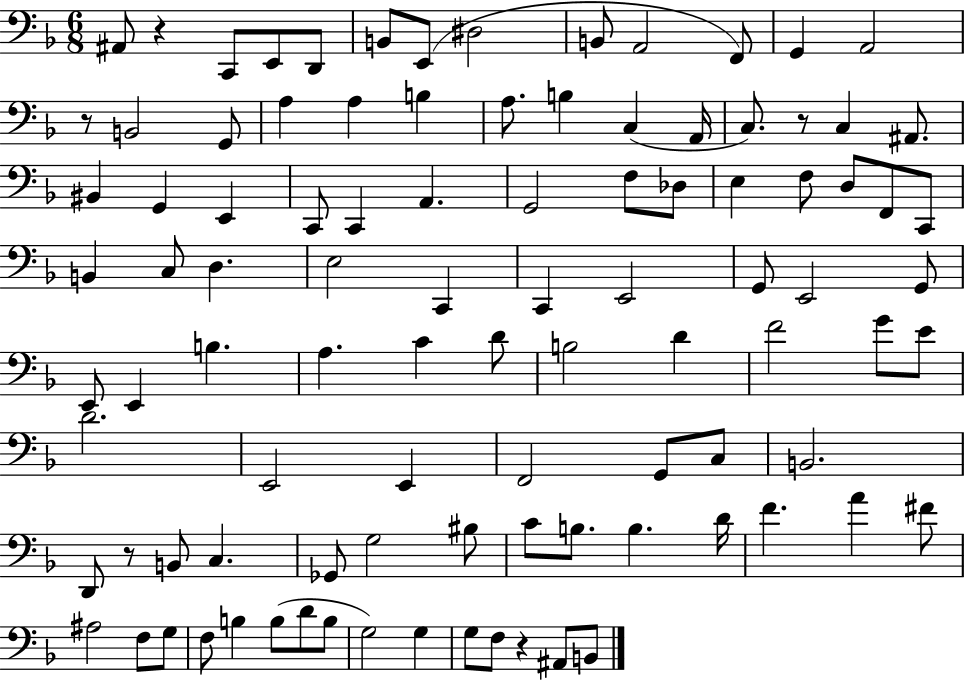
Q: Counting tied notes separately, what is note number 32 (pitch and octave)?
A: F3